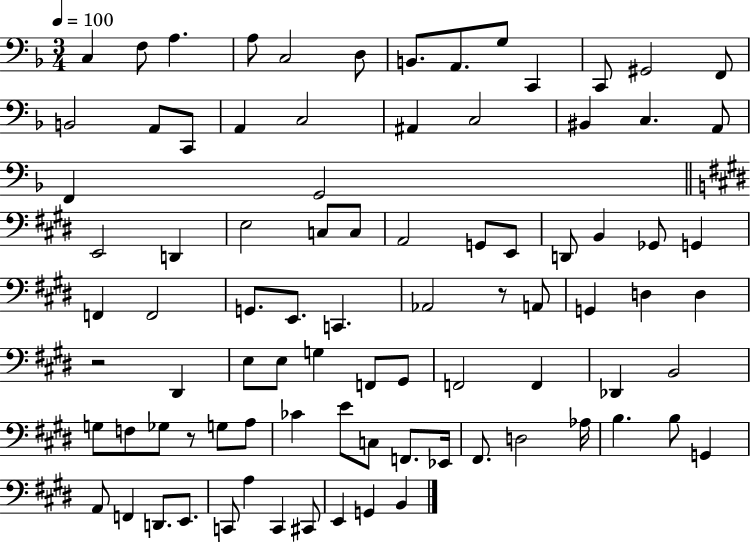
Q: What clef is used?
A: bass